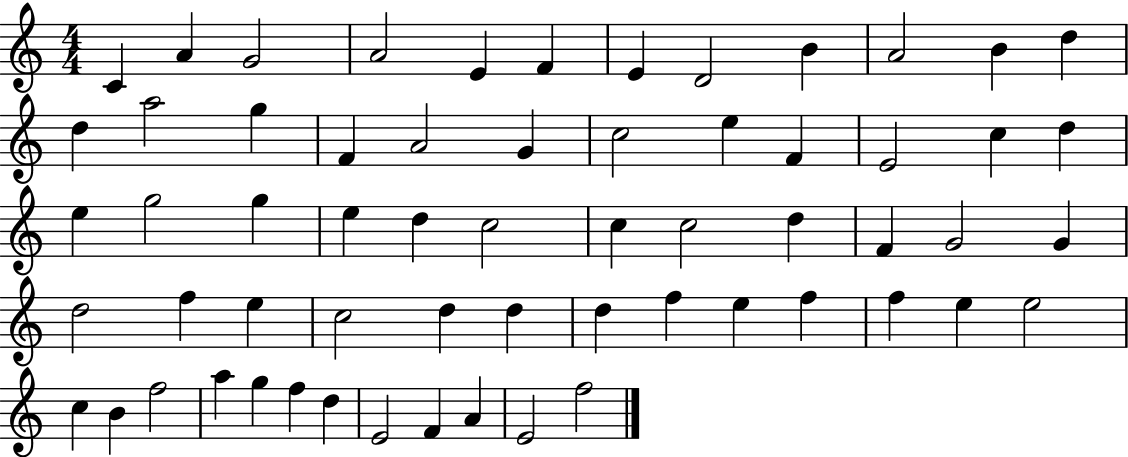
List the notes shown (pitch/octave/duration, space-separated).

C4/q A4/q G4/h A4/h E4/q F4/q E4/q D4/h B4/q A4/h B4/q D5/q D5/q A5/h G5/q F4/q A4/h G4/q C5/h E5/q F4/q E4/h C5/q D5/q E5/q G5/h G5/q E5/q D5/q C5/h C5/q C5/h D5/q F4/q G4/h G4/q D5/h F5/q E5/q C5/h D5/q D5/q D5/q F5/q E5/q F5/q F5/q E5/q E5/h C5/q B4/q F5/h A5/q G5/q F5/q D5/q E4/h F4/q A4/q E4/h F5/h